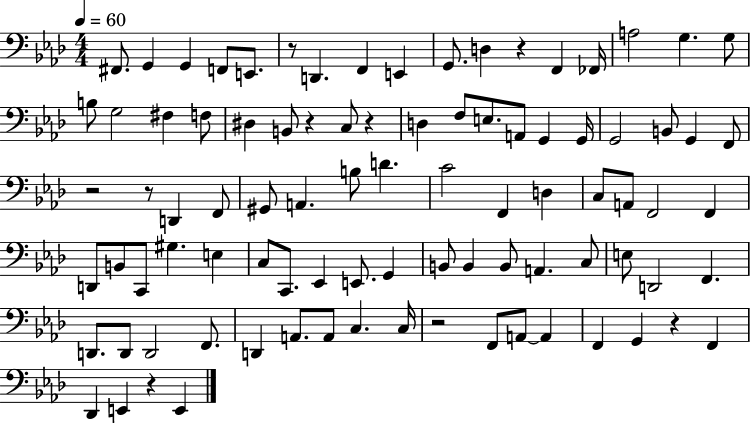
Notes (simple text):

F#2/e. G2/q G2/q F2/e E2/e. R/e D2/q. F2/q E2/q G2/e. D3/q R/q F2/q Fb2/s A3/h G3/q. G3/e B3/e G3/h F#3/q F3/e D#3/q B2/e R/q C3/e R/q D3/q F3/e E3/e. A2/e G2/q G2/s G2/h B2/e G2/q F2/e R/h R/e D2/q F2/e G#2/e A2/q. B3/e D4/q. C4/h F2/q D3/q C3/e A2/e F2/h F2/q D2/e B2/e C2/e G#3/q. E3/q C3/e C2/e. Eb2/q E2/e. G2/q B2/e B2/q B2/e A2/q. C3/e E3/e D2/h F2/q. D2/e. D2/e D2/h F2/e. D2/q A2/e. A2/e C3/q. C3/s R/h F2/e A2/e A2/q F2/q G2/q R/q F2/q Db2/q E2/q R/q E2/q